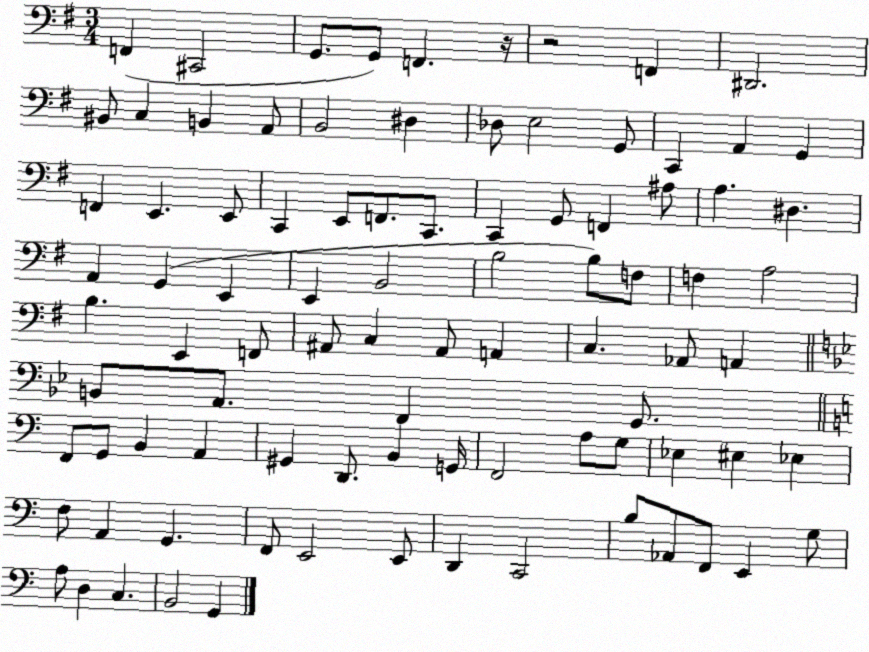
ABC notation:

X:1
T:
M:3/4
L:1/8
K:G clef=bass
(=F,,2 ^C,,4 | G,,3/2 G,,) =F,,3 z/2 | z4 =F,,2 | ^D,,6 |
^B,, C,2 =B,,2 A,, | B,,4 ^D,2 | _D, E,4 G,, | C,,2 A,,2 G,,2 |
=F,,2 E,,3 E,, | C,,2 E,, =F,,3/2 C,,3/2 | C,,2 G,, =F,,2 ^A, | A,3 ^D,3 |
A,,2 (G,,2 E,,2 | E,,2 B,,4 | B,4 B,) =F, | =F,2 A,4 |
B,3 E,,2 =F,, | ^A,, C,2 ^A,, =A,,2 | C,3 _A,, =A,,2 ||
K:Gm clef=bass
=B,, A,,3/2 F,,2 G,,3/2 ||
K:C clef=bass
F,, G,, B,,2 A,,2 | ^G,,2 D,,3/2 B,,2 =G,,/2 | F,,4 A, G, | _E,2 ^E,2 _E,2 |
F, A,,2 G,,3 | F,, E,,4 E,, | D,,2 C,,4 | B, _A,, F,, E,,2 G, |
A, D,2 C,3 | B,,4 G,,2 |]